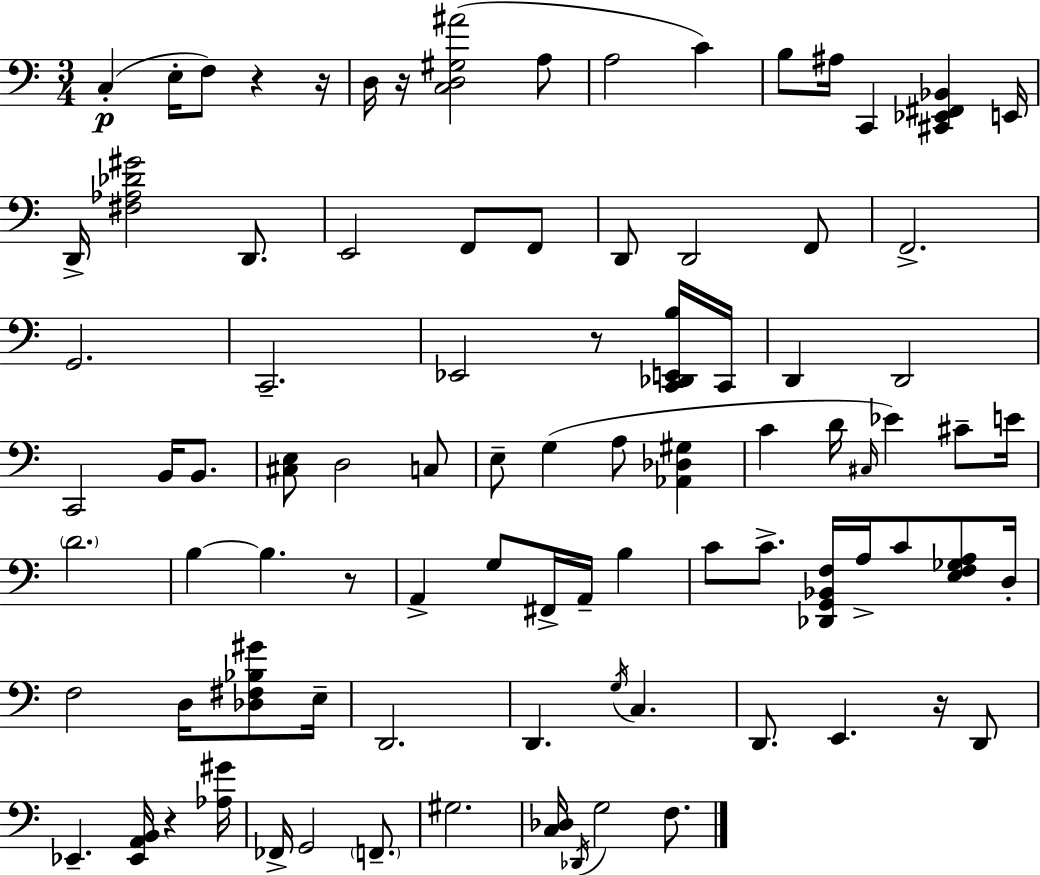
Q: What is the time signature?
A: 3/4